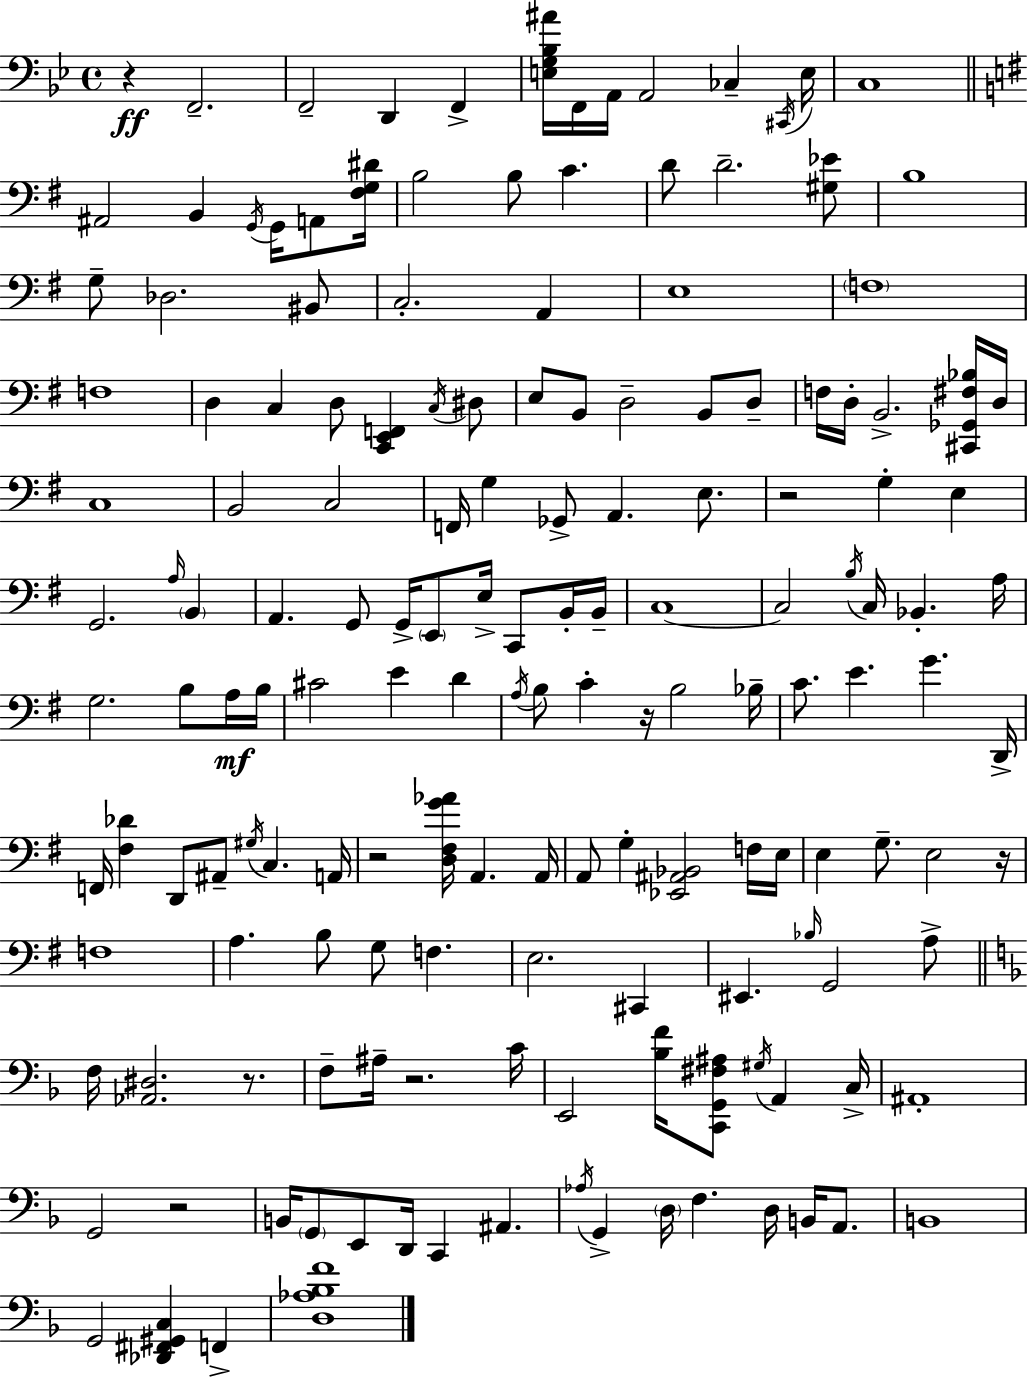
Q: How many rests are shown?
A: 8